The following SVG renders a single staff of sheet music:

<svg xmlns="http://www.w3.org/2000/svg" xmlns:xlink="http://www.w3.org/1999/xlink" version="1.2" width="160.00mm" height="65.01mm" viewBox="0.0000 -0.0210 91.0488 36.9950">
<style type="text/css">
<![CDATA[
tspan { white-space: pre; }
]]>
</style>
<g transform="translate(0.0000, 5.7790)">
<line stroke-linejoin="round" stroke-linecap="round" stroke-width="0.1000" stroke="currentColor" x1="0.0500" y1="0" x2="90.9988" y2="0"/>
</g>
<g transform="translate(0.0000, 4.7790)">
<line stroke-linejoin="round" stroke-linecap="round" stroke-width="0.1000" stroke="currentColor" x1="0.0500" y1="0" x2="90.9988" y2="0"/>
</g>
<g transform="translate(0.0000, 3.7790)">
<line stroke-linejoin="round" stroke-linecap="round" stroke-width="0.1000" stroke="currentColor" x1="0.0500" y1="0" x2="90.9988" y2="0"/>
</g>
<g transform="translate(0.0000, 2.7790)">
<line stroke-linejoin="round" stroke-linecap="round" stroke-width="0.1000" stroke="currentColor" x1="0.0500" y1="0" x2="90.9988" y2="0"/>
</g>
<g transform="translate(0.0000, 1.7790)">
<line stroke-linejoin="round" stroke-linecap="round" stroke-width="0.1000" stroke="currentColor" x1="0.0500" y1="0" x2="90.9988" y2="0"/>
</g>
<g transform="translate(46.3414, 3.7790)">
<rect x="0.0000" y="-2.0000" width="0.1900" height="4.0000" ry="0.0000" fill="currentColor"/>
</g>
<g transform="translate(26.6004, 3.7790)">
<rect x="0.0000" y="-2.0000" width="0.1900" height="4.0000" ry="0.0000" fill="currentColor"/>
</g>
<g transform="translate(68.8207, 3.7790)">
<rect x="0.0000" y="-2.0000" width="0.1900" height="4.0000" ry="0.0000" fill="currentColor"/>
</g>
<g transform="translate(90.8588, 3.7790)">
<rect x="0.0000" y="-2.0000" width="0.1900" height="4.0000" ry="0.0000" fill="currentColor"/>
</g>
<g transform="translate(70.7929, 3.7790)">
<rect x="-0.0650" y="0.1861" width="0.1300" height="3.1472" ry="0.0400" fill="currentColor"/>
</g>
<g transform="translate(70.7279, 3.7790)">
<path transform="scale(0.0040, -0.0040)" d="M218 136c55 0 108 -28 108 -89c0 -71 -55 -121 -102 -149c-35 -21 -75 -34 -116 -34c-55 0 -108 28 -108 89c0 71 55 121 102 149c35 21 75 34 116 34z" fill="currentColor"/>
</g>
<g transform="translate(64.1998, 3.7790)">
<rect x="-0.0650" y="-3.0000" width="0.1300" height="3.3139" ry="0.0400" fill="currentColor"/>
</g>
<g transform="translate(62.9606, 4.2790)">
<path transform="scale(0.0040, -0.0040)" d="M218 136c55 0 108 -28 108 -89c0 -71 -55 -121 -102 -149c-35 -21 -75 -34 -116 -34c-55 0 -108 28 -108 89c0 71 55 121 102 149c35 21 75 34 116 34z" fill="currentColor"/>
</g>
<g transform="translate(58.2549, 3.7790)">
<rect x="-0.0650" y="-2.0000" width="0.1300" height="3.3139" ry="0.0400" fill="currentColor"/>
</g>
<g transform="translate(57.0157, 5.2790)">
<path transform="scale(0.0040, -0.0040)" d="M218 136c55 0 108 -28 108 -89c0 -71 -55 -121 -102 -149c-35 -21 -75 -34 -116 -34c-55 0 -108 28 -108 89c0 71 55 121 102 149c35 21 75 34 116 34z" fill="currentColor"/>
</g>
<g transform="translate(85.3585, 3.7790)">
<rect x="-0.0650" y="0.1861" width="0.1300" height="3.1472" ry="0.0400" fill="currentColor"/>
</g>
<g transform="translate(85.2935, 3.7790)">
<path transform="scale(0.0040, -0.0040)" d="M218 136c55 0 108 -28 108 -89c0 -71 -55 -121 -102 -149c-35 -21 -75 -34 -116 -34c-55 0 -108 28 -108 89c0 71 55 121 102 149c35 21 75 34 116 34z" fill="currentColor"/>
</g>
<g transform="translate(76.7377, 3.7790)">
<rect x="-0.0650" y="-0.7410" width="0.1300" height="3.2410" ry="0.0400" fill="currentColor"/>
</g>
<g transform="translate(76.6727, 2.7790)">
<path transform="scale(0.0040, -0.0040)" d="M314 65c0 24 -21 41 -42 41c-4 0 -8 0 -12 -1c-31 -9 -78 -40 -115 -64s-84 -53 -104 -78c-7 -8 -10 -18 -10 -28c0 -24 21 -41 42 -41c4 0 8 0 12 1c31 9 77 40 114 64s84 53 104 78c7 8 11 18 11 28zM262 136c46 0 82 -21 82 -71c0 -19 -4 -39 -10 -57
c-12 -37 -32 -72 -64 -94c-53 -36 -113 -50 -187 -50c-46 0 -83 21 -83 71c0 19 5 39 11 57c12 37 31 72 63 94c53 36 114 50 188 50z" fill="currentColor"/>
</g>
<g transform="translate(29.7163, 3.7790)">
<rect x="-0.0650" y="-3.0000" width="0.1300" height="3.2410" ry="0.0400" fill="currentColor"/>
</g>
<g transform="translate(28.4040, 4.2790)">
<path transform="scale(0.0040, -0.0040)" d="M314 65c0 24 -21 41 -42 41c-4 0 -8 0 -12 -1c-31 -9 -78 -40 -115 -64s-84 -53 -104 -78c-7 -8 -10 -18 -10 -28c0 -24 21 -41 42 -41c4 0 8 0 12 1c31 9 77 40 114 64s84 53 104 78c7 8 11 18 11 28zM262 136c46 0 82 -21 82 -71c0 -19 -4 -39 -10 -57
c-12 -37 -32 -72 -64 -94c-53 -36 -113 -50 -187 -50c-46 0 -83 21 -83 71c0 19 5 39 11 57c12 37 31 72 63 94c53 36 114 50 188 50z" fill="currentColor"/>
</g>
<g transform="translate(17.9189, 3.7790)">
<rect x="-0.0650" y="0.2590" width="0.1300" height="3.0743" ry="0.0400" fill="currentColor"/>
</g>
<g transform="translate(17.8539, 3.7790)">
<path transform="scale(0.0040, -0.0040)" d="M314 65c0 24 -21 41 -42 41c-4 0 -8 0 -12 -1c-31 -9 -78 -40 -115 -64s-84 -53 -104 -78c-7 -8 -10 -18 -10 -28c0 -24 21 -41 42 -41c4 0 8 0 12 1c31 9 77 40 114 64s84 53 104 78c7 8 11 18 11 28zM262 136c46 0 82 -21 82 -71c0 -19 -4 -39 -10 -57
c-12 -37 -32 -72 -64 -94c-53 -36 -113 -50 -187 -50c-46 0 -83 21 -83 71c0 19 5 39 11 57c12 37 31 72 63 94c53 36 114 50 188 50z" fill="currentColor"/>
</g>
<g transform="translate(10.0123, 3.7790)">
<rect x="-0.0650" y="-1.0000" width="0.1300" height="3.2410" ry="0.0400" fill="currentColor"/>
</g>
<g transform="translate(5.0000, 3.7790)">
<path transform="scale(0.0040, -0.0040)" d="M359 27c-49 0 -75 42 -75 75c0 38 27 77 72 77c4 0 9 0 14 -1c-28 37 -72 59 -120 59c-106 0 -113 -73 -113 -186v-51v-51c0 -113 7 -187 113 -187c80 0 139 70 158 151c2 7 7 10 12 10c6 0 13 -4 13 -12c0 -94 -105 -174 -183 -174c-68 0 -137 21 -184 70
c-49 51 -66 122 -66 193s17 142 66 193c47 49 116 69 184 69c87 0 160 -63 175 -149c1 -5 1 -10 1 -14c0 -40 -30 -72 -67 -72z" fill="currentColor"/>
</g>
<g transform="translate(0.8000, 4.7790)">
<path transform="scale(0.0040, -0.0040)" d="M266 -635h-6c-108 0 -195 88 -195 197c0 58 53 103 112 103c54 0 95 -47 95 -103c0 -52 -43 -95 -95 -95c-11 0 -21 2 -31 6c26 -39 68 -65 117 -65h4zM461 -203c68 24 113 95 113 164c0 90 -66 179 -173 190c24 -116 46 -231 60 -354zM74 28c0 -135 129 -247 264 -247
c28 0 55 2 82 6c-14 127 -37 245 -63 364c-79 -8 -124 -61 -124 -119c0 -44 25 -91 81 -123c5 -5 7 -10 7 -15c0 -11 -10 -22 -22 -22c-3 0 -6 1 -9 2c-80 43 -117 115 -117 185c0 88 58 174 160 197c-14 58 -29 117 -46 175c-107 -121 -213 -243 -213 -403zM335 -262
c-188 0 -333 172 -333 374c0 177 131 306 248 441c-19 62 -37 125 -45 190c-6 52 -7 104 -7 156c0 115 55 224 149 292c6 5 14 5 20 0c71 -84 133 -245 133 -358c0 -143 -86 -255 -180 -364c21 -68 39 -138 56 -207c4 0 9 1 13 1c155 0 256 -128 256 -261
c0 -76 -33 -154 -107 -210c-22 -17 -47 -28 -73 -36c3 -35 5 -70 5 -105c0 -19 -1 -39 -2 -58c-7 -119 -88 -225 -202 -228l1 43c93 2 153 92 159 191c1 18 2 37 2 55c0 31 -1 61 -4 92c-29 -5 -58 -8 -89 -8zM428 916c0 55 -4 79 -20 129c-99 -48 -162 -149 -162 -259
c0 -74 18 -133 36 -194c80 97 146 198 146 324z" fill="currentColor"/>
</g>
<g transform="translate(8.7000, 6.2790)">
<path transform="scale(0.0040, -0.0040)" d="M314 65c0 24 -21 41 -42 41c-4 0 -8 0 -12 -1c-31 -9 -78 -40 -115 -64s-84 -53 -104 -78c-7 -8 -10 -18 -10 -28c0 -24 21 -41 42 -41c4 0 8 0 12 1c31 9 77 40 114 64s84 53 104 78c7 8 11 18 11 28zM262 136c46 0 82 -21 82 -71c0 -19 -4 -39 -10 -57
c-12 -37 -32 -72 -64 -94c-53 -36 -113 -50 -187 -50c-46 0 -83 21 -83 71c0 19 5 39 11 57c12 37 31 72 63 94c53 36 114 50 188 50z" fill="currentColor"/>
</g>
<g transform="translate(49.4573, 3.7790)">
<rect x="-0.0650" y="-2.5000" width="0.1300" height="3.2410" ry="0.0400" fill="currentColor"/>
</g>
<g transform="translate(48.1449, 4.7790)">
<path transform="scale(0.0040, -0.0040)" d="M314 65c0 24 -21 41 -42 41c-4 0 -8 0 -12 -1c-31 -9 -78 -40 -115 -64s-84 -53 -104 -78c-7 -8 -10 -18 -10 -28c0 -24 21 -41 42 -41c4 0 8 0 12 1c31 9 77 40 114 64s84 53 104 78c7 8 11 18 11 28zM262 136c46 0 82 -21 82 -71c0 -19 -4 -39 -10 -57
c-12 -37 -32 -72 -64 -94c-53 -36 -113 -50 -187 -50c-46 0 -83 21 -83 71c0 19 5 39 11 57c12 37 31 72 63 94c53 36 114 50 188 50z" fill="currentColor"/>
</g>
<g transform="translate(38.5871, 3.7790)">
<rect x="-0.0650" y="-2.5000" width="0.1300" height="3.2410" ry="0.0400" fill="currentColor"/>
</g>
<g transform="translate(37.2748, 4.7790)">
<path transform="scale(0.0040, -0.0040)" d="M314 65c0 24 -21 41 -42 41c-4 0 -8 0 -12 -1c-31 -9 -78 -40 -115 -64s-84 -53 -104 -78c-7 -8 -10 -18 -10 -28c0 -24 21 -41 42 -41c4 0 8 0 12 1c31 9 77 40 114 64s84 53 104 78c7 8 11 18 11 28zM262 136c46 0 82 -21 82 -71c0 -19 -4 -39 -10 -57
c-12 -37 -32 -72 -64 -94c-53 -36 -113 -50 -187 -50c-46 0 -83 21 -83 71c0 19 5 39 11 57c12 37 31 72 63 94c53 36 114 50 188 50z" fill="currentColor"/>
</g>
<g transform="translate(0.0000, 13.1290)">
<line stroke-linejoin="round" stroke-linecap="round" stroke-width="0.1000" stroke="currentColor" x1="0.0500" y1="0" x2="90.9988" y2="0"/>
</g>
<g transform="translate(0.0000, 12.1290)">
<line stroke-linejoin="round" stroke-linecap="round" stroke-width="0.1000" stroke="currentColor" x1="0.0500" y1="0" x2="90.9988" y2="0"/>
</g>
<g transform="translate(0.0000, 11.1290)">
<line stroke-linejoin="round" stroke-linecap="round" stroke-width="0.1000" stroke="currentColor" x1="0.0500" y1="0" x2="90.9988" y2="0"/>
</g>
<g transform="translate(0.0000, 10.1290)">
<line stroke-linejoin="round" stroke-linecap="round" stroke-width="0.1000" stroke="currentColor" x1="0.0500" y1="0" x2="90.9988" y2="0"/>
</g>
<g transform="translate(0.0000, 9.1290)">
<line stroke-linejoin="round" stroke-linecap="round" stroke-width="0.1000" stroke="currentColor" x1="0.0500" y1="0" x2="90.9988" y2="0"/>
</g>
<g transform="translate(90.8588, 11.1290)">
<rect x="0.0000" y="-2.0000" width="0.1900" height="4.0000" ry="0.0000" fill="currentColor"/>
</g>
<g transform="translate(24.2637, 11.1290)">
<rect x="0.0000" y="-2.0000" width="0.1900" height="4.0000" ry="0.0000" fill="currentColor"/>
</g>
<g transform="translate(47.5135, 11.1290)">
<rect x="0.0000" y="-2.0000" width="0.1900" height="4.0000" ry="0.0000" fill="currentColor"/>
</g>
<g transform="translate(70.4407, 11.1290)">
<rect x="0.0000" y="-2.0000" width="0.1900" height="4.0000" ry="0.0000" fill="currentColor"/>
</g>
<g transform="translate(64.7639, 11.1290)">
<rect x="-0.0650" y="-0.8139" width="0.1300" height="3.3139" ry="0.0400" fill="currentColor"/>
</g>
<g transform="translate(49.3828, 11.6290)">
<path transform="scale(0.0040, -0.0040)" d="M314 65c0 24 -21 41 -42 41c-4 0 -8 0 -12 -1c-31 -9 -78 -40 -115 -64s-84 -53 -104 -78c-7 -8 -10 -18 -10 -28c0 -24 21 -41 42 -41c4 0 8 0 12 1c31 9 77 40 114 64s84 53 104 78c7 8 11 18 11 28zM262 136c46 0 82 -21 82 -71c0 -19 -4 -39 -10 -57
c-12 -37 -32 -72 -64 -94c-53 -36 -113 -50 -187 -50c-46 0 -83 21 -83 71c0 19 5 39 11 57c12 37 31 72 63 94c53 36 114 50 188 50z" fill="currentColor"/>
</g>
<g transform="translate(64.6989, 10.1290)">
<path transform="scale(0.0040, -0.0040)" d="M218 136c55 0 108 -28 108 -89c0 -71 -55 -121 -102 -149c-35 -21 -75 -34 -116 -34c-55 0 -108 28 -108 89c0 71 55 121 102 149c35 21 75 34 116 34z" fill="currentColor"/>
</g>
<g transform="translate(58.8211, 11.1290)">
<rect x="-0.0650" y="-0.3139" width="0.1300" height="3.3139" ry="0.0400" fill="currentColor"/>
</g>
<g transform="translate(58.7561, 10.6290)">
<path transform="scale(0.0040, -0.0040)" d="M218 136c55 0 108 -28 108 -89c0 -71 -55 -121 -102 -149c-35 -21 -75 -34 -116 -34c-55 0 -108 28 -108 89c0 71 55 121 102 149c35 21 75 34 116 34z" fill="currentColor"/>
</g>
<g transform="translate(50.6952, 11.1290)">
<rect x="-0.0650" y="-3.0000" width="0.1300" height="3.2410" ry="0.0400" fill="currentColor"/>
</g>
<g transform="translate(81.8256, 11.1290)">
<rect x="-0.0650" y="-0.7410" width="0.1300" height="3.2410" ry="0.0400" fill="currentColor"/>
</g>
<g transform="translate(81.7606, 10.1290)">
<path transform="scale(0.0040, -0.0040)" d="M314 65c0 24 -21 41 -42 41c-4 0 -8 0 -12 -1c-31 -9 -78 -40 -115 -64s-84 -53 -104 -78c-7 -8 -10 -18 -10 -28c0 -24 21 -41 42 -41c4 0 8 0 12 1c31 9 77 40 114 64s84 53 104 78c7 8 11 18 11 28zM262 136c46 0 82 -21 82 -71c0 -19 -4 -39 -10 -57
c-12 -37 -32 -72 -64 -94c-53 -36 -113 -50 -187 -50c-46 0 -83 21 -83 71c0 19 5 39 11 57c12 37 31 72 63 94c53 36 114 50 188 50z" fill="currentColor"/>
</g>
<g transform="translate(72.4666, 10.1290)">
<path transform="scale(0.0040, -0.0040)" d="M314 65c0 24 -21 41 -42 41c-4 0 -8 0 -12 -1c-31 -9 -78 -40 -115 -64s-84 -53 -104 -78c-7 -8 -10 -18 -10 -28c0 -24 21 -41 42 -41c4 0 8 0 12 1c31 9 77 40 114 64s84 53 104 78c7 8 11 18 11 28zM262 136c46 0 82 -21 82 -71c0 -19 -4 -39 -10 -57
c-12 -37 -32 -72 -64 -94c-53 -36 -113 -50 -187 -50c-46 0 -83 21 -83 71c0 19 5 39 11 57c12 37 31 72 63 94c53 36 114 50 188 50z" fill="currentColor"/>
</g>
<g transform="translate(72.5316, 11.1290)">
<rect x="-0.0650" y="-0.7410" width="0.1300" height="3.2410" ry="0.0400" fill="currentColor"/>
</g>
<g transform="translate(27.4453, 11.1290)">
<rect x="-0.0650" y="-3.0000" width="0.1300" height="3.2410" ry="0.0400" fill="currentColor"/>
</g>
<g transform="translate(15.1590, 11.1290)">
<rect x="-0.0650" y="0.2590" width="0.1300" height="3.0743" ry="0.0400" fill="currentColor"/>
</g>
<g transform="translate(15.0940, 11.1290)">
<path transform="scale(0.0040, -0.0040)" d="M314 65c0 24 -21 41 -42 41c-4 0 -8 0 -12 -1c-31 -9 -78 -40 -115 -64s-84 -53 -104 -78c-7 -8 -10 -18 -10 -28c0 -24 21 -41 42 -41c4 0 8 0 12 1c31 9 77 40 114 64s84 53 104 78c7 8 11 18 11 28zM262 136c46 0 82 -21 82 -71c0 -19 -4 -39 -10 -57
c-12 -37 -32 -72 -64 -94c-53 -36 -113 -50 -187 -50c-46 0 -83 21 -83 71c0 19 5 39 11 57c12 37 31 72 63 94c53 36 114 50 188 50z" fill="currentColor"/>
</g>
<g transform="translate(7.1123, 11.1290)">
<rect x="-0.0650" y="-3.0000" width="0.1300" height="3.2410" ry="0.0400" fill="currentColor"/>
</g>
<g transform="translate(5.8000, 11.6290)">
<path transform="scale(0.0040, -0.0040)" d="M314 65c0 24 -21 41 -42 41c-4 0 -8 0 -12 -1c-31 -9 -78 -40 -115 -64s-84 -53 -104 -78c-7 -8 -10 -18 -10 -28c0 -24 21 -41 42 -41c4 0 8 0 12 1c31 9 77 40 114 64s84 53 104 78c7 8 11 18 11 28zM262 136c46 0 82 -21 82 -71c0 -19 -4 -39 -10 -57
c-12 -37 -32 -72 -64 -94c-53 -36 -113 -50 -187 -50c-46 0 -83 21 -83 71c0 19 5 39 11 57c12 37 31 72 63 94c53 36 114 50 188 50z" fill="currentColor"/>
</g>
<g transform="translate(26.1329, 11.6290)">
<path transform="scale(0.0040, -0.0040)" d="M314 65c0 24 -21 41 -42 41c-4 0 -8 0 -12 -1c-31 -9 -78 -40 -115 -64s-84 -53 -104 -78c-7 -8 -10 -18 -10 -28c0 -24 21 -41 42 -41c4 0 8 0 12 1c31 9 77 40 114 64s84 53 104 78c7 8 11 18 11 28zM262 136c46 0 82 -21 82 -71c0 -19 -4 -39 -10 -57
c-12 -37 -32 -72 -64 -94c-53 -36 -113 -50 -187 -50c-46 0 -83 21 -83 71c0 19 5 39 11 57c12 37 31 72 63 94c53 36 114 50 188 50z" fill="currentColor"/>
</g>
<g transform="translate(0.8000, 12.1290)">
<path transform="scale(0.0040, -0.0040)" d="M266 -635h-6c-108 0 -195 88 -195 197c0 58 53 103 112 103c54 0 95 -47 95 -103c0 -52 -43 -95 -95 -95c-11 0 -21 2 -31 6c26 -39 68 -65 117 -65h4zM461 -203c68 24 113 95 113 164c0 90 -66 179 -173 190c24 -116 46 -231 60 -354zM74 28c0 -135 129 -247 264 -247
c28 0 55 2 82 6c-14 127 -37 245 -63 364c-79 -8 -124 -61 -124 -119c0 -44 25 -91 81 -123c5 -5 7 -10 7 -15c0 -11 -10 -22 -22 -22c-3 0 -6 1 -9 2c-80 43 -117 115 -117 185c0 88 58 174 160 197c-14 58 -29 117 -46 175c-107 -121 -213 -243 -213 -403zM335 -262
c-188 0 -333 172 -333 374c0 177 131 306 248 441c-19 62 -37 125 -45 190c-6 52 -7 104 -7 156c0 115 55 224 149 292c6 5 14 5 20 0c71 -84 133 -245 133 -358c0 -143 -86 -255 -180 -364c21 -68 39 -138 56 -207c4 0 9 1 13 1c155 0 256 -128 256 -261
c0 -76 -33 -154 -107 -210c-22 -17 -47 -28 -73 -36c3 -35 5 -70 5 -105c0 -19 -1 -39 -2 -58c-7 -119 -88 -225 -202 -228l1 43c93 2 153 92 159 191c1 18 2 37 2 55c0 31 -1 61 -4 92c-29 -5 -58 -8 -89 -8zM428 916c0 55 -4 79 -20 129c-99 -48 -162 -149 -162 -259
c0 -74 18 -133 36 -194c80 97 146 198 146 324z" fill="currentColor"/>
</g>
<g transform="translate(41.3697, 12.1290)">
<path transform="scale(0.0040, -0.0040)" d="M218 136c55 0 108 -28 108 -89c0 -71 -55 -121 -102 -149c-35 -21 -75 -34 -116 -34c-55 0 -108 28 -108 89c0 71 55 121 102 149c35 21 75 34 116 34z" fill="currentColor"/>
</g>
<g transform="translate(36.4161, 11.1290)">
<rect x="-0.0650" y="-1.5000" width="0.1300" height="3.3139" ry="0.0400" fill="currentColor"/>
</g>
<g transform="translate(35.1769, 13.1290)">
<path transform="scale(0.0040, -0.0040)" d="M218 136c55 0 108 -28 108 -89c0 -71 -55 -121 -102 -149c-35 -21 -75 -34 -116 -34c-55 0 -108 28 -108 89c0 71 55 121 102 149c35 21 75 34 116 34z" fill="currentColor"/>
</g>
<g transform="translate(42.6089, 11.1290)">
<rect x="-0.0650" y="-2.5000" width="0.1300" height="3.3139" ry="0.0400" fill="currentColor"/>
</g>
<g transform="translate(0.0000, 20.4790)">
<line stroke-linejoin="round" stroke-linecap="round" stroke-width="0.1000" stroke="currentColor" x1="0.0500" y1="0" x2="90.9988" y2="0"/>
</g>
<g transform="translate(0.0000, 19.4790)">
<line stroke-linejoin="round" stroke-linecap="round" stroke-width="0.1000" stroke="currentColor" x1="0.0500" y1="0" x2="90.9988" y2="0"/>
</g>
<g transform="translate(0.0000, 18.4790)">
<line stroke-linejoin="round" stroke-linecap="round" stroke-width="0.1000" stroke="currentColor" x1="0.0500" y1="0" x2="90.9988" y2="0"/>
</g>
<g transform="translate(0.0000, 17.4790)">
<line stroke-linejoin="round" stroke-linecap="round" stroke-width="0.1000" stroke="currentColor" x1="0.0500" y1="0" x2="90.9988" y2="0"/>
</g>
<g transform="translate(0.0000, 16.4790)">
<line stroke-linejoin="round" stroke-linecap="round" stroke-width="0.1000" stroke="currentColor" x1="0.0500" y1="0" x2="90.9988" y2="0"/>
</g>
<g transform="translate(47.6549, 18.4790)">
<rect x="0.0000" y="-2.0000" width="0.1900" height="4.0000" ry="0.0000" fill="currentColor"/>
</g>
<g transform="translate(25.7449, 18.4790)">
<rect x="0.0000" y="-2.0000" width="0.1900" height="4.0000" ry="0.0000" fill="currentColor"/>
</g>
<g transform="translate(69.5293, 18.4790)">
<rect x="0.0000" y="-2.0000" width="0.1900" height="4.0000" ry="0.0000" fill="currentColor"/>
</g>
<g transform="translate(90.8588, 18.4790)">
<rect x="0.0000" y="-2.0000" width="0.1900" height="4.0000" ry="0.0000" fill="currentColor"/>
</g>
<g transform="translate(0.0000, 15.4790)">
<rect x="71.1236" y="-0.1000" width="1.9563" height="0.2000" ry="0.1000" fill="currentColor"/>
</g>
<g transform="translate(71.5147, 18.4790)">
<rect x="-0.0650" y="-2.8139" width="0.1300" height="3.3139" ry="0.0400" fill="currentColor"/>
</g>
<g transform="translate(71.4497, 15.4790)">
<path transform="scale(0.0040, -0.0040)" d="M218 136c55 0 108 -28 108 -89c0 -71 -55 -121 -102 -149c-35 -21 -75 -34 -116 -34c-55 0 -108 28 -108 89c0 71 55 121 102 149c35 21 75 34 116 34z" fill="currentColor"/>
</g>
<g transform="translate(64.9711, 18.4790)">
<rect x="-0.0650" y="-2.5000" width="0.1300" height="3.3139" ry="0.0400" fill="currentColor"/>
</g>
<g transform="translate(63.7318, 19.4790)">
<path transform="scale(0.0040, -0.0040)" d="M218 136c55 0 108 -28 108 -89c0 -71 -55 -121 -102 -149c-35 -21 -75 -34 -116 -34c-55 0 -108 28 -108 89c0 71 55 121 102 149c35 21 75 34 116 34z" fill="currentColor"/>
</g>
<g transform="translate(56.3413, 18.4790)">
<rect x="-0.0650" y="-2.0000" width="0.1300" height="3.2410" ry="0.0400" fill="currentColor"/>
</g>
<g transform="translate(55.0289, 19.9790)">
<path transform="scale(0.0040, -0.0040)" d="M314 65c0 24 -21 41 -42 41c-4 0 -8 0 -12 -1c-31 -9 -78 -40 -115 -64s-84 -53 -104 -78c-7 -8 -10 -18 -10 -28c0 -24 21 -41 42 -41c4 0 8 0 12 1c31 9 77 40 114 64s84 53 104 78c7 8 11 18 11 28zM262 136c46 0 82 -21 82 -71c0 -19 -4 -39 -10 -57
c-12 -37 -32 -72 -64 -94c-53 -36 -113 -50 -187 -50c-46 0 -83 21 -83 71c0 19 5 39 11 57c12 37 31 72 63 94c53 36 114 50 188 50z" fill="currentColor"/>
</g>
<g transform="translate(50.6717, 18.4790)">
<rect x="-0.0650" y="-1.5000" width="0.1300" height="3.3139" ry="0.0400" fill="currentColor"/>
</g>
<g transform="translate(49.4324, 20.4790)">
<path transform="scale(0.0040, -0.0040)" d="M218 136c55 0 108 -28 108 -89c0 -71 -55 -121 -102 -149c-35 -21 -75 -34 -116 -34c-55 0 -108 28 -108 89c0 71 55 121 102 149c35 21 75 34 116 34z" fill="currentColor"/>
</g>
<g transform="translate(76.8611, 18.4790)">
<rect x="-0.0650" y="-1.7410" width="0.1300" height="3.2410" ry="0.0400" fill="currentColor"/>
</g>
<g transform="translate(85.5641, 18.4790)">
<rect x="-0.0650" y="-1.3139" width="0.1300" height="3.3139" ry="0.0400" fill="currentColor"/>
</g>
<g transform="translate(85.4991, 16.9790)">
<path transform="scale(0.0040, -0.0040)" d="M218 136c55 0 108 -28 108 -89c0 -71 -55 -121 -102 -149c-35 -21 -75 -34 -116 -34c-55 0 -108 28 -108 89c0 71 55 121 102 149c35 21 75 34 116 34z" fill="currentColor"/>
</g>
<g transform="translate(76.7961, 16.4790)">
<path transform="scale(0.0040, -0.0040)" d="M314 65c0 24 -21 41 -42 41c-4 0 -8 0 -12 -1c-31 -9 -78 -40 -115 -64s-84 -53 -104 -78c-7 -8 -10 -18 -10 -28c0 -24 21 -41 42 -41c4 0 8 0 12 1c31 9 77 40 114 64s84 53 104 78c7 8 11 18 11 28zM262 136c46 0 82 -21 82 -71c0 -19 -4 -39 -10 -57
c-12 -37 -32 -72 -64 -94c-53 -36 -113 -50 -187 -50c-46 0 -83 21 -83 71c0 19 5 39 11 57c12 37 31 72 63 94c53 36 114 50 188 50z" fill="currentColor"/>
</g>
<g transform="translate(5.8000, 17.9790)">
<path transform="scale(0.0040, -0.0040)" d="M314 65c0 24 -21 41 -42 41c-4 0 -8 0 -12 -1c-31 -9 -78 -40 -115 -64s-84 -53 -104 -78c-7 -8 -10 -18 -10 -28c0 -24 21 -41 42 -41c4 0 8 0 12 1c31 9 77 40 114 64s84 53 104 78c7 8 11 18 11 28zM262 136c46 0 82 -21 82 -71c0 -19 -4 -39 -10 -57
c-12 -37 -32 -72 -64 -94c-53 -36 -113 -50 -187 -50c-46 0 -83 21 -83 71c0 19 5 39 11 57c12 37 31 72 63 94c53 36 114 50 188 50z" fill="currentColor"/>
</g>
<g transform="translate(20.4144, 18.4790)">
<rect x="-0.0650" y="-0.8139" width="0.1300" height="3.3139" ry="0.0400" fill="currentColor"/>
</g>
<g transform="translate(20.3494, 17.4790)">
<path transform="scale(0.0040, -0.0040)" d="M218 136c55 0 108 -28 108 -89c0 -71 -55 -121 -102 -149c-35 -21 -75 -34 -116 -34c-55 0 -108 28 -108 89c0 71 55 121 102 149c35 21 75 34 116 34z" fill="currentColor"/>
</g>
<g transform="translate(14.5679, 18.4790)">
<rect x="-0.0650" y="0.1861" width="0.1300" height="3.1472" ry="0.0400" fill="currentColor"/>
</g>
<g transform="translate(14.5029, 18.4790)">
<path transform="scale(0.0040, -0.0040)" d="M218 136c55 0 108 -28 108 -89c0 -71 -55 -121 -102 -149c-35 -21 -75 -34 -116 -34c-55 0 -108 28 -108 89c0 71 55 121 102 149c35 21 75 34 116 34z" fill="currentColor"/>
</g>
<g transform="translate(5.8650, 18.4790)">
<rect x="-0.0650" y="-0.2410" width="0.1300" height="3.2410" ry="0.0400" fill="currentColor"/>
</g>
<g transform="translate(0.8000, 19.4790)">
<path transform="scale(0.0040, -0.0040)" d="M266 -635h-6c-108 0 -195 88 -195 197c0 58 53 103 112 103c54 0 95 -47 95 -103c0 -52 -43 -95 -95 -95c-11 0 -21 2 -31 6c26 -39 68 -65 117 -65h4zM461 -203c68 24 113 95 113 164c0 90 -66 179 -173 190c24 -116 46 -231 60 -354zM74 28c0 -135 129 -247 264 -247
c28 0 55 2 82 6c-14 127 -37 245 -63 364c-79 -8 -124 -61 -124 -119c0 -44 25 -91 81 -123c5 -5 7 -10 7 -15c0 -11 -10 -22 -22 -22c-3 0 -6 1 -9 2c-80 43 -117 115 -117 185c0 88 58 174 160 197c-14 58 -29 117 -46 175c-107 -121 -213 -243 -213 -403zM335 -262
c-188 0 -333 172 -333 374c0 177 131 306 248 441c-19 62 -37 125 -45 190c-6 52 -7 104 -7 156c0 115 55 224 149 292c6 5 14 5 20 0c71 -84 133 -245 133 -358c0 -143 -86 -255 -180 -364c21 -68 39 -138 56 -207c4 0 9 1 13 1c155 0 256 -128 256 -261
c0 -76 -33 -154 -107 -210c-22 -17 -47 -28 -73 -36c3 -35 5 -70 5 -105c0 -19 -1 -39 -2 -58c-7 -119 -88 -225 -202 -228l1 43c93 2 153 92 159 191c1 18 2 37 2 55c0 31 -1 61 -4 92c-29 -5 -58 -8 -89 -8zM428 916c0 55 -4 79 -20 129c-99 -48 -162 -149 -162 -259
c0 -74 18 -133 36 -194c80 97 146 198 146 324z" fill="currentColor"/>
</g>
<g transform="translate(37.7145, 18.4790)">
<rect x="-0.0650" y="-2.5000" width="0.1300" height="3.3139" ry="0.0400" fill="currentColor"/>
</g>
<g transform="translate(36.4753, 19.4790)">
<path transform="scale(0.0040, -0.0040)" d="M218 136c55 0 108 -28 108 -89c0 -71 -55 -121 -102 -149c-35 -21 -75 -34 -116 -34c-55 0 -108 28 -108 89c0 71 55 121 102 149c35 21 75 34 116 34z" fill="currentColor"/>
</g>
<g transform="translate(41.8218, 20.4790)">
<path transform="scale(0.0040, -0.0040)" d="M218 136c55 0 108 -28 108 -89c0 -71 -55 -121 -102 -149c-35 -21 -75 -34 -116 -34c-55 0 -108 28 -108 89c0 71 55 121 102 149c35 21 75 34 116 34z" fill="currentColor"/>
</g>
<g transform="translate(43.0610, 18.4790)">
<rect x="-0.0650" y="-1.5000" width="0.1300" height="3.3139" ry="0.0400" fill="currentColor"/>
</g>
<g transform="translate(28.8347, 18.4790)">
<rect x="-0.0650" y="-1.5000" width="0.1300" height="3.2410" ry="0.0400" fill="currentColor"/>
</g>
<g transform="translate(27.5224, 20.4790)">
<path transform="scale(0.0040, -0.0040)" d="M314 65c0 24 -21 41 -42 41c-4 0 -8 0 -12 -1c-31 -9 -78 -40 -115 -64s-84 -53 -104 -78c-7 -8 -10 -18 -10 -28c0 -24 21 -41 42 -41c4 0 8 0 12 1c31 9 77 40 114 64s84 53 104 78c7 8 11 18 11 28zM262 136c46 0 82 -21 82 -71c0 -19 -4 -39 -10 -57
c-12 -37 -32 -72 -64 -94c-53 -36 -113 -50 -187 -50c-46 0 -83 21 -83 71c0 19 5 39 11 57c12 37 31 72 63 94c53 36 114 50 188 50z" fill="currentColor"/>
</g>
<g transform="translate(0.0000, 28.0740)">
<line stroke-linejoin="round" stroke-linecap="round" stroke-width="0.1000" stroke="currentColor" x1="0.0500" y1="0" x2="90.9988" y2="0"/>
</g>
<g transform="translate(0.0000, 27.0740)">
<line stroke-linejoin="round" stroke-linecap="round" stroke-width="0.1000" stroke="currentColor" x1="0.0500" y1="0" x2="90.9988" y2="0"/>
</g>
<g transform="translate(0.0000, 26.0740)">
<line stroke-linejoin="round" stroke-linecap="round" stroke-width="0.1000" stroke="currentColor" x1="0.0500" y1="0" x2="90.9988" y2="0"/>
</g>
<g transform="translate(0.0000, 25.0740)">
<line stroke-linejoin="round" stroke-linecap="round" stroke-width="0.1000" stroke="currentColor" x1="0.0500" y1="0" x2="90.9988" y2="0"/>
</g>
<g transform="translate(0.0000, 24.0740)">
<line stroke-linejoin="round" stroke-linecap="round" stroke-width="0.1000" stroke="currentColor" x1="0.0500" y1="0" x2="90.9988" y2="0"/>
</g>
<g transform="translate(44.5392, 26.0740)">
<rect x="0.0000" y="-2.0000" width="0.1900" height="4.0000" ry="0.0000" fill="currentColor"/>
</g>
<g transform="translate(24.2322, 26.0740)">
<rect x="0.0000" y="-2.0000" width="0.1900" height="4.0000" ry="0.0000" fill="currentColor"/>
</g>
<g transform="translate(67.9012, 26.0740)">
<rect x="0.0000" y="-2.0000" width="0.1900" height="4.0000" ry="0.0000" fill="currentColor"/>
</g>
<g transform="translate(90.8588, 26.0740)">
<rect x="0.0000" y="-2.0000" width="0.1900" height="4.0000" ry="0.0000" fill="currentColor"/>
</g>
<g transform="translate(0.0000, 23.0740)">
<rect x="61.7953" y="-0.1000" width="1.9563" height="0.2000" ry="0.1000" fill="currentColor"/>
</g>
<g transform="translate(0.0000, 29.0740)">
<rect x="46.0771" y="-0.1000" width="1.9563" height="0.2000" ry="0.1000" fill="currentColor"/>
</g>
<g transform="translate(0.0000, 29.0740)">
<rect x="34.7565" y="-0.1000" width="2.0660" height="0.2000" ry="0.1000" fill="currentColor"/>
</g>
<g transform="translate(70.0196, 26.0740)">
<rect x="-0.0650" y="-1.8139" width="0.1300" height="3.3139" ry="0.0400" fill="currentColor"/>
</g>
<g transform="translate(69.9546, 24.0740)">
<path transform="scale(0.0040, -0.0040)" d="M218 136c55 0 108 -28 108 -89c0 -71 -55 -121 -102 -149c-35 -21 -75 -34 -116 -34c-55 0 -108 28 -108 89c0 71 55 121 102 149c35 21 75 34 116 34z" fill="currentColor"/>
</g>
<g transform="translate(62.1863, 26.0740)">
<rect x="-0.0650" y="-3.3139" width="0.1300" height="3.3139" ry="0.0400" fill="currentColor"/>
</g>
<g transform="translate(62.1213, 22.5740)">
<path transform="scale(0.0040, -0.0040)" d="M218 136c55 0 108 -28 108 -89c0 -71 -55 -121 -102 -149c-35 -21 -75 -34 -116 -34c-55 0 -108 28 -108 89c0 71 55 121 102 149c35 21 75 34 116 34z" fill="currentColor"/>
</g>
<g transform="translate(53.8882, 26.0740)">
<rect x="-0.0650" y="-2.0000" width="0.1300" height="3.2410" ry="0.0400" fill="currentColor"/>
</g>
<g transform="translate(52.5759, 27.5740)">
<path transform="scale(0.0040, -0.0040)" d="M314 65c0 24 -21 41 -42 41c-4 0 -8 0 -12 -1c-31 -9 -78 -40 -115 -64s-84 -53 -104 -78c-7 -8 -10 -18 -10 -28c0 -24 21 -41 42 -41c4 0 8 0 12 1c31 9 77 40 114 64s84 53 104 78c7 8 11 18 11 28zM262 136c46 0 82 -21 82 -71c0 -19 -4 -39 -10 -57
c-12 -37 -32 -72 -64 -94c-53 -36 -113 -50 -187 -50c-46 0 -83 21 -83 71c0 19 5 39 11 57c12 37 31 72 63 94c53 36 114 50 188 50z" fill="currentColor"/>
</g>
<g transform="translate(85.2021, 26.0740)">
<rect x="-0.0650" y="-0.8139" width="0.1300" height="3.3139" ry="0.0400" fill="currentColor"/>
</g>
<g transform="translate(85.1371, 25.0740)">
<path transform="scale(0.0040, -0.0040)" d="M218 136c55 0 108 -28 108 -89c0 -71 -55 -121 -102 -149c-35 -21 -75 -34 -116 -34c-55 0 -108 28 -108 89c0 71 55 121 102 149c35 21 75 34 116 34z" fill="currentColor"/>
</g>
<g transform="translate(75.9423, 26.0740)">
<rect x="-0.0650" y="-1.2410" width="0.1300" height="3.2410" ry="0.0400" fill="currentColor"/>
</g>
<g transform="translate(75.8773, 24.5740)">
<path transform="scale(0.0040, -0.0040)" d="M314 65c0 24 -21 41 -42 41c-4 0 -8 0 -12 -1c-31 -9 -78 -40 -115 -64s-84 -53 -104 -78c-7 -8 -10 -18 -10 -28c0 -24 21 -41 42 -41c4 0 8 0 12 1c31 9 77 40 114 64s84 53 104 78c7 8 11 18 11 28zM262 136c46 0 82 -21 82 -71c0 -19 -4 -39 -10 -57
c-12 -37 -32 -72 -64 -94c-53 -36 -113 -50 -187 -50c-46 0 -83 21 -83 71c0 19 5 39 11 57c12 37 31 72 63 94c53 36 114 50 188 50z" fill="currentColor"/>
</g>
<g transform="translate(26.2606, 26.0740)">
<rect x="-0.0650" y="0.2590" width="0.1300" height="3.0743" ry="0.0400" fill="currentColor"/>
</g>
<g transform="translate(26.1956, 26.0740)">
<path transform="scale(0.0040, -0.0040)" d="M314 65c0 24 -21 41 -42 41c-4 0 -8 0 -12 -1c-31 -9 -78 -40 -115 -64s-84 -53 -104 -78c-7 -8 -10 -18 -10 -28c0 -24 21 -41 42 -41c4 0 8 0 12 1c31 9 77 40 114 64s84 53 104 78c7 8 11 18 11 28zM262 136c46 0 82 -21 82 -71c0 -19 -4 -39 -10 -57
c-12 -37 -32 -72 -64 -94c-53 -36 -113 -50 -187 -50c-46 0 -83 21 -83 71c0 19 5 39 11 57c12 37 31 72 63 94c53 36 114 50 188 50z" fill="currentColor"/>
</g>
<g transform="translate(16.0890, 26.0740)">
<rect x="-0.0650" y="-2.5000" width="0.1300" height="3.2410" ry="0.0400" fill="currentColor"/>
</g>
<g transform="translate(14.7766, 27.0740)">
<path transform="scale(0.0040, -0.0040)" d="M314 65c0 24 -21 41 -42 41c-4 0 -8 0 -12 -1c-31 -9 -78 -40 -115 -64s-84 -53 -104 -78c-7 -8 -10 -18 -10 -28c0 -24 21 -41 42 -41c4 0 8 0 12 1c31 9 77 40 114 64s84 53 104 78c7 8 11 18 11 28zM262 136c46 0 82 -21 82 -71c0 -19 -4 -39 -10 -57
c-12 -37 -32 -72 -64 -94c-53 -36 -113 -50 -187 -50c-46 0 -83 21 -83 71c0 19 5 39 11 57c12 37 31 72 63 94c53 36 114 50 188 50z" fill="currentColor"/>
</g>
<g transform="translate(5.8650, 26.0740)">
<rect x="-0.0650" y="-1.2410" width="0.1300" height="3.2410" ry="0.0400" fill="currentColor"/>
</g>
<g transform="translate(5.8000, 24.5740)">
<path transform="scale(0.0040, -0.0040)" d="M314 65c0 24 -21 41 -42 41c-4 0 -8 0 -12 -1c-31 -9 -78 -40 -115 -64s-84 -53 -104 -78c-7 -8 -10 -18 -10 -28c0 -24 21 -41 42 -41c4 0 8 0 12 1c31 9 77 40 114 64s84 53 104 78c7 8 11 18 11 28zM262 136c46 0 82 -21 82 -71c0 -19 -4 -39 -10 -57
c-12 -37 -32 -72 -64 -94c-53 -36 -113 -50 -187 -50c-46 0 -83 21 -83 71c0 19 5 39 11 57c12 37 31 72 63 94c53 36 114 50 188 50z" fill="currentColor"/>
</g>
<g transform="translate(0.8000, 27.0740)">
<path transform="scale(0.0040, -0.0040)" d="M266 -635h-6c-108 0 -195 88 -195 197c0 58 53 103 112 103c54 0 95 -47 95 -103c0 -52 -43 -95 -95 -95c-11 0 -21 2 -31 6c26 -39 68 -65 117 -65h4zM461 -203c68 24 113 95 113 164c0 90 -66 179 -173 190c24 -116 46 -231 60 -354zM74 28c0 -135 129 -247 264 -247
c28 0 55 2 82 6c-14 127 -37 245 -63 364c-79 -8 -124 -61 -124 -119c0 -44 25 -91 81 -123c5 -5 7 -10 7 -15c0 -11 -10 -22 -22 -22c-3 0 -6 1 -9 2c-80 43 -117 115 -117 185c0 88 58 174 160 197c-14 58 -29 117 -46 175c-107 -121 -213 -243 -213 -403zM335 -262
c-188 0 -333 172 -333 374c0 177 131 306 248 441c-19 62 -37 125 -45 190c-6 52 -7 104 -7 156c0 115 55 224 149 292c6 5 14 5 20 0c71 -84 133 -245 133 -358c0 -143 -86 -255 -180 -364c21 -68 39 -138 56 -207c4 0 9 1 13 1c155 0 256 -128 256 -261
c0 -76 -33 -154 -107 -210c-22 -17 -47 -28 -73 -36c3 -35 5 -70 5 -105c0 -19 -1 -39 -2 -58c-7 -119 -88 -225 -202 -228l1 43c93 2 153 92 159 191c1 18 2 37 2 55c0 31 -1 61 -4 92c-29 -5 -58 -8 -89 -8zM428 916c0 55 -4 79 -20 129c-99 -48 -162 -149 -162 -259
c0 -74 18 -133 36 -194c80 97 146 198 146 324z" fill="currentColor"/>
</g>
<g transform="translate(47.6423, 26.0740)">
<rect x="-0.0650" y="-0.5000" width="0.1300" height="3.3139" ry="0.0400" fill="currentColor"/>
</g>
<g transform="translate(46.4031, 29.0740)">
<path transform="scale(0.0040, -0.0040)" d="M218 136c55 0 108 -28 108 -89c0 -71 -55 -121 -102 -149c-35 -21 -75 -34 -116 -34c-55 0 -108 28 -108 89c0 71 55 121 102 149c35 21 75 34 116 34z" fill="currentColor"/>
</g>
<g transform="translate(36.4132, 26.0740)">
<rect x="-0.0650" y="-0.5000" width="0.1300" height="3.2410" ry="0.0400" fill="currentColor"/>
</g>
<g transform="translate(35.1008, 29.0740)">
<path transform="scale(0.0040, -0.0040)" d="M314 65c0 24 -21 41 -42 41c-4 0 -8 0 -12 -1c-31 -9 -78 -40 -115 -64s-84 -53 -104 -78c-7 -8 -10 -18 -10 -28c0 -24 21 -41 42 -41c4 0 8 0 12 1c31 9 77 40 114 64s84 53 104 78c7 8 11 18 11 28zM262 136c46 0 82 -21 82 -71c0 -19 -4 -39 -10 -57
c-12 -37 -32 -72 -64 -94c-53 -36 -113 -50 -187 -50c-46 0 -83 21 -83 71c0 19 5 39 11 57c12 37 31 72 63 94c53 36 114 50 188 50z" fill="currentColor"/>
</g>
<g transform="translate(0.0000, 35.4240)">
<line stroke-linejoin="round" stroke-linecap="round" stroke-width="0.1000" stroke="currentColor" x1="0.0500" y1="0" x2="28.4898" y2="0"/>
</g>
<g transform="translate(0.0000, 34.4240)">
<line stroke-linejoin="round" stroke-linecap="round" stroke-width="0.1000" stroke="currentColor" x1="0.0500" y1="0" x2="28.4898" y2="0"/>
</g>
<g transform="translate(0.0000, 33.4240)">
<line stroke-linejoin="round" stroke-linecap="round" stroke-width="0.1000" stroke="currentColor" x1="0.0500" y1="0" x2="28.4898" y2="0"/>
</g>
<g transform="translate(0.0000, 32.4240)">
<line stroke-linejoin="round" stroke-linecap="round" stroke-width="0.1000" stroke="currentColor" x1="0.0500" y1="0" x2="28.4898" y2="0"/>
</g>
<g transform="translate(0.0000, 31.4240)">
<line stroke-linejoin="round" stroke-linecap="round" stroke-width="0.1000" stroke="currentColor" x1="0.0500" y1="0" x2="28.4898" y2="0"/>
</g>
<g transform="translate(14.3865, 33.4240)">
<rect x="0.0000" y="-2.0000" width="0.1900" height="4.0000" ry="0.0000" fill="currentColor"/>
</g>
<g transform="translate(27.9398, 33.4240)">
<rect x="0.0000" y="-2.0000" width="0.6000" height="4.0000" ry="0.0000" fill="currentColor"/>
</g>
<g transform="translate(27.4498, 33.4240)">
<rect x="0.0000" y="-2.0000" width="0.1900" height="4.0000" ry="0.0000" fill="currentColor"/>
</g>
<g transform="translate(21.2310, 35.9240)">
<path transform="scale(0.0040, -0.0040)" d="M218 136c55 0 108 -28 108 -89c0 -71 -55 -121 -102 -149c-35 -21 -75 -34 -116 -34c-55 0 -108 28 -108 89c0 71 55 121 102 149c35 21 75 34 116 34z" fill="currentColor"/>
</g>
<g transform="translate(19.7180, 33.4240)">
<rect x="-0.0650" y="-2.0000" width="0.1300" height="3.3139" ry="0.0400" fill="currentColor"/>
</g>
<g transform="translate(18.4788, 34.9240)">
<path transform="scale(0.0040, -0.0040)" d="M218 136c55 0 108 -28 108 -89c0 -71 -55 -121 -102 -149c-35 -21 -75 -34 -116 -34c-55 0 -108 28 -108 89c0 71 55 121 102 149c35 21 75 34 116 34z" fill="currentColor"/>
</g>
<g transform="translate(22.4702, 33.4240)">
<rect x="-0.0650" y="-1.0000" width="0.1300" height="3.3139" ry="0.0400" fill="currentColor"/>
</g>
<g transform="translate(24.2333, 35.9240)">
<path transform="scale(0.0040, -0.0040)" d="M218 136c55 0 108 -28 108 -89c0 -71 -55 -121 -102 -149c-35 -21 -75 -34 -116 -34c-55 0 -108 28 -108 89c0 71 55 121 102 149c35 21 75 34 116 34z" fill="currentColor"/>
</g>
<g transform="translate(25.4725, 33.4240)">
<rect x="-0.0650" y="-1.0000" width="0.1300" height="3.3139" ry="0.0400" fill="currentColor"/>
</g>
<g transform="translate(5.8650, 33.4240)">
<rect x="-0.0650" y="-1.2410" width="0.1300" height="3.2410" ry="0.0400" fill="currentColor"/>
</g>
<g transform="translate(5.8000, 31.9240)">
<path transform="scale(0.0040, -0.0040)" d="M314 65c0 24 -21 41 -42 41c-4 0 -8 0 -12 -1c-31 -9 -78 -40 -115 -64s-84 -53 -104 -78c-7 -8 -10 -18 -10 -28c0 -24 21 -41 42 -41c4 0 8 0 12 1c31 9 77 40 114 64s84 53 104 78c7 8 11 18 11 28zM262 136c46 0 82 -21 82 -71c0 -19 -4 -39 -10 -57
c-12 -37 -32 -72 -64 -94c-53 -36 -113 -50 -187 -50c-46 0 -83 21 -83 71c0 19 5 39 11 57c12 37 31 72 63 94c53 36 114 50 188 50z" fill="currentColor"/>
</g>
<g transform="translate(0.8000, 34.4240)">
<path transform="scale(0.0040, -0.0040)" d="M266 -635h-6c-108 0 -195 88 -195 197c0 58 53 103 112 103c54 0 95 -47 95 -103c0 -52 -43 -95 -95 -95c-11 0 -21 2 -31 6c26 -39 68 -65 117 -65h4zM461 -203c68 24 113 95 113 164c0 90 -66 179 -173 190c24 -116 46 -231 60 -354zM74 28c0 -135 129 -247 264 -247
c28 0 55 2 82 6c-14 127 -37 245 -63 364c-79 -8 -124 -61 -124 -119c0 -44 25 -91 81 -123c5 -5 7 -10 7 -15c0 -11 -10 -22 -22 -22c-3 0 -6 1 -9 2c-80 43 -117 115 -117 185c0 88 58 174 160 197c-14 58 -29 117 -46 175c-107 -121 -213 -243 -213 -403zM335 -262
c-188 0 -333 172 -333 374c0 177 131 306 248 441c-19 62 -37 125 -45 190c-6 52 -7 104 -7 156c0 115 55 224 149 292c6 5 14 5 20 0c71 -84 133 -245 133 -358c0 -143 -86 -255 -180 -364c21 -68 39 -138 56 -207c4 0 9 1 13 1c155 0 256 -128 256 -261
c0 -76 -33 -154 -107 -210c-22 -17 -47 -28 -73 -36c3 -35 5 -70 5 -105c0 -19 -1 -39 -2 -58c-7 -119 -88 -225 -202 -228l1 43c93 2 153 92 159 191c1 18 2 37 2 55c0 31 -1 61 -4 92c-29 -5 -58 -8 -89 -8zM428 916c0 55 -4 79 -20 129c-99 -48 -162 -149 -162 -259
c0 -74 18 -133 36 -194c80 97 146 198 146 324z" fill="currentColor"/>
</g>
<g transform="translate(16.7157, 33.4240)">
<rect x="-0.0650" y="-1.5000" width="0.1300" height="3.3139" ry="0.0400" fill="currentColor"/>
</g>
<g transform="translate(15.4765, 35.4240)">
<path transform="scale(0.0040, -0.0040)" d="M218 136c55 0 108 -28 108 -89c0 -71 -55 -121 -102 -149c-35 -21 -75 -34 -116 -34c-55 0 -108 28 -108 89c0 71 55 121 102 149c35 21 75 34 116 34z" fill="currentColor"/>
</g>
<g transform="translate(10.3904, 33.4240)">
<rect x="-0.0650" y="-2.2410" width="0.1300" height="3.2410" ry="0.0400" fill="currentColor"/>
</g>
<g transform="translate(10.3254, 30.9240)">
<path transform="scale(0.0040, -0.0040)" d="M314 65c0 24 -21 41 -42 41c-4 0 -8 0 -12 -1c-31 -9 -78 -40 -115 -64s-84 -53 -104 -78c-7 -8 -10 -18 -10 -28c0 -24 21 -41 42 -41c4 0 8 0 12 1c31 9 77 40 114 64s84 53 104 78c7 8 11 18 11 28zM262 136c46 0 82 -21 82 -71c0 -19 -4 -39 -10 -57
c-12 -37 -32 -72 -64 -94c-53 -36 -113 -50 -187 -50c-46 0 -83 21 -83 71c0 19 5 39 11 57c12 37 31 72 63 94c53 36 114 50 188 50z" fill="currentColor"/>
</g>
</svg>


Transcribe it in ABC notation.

X:1
T:
M:C
L:1/8
K:C
D4 B4 | A4 G4 | G4 F2 A2 | B2 d4 B2 |
A4 B4 | A4 E2 G2 | A4 c2 d2 | d4 d4 |
c4 B2 d2 | E4 G2 E2 | E2 F4 G2 | a2 f4 e2 |
e4 G4 | B4 C4 | C2 F4 b2 | f2 e4 d2 |
e4 g4 | E2 F2 D2 D2 |]